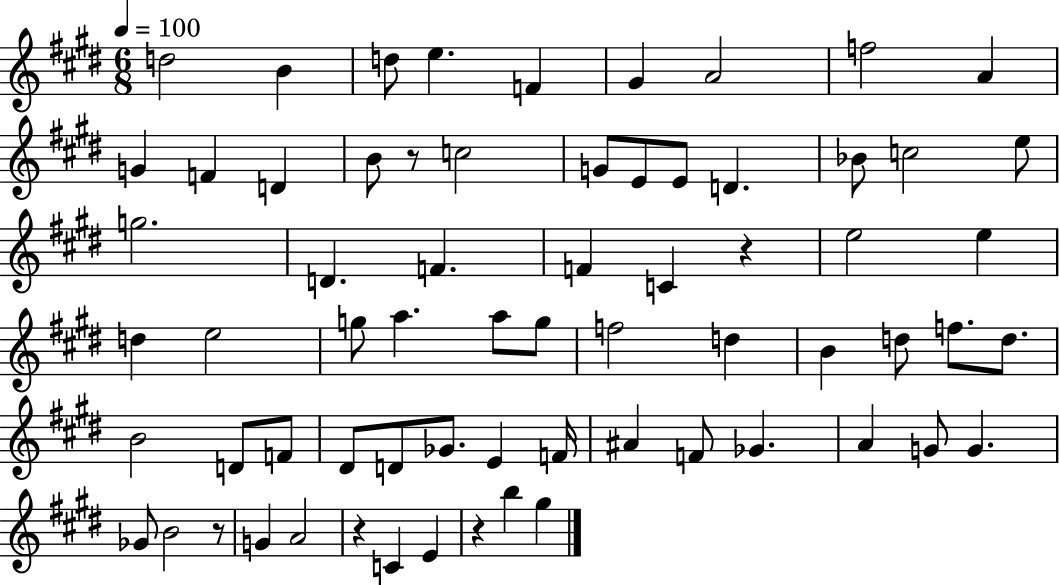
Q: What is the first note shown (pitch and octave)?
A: D5